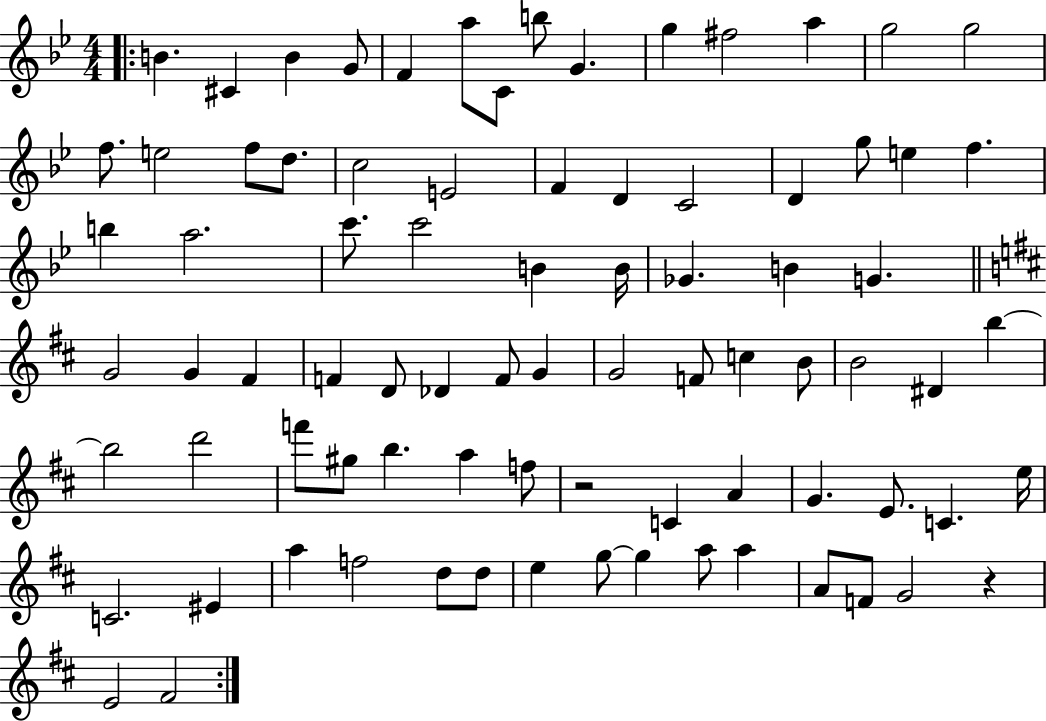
{
  \clef treble
  \numericTimeSignature
  \time 4/4
  \key bes \major
  \repeat volta 2 { \bar ".|:" b'4. cis'4 b'4 g'8 | f'4 a''8 c'8 b''8 g'4. | g''4 fis''2 a''4 | g''2 g''2 | \break f''8. e''2 f''8 d''8. | c''2 e'2 | f'4 d'4 c'2 | d'4 g''8 e''4 f''4. | \break b''4 a''2. | c'''8. c'''2 b'4 b'16 | ges'4. b'4 g'4. | \bar "||" \break \key d \major g'2 g'4 fis'4 | f'4 d'8 des'4 f'8 g'4 | g'2 f'8 c''4 b'8 | b'2 dis'4 b''4~ | \break b''2 d'''2 | f'''8 gis''8 b''4. a''4 f''8 | r2 c'4 a'4 | g'4. e'8. c'4. e''16 | \break c'2. eis'4 | a''4 f''2 d''8 d''8 | e''4 g''8~ g''4 a''8 a''4 | a'8 f'8 g'2 r4 | \break e'2 fis'2 | }
}